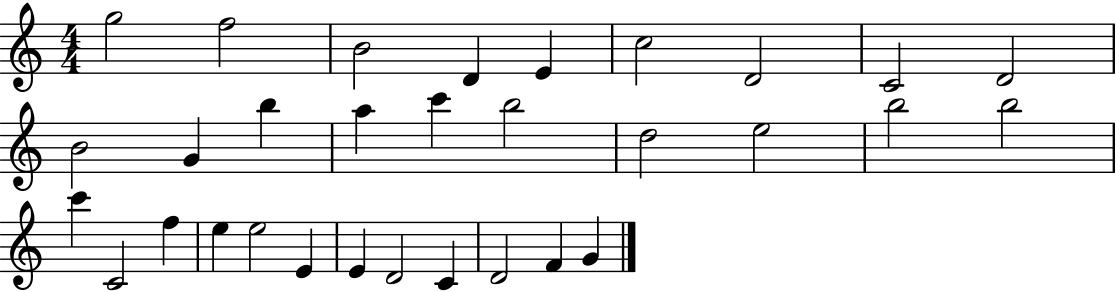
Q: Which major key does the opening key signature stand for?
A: C major